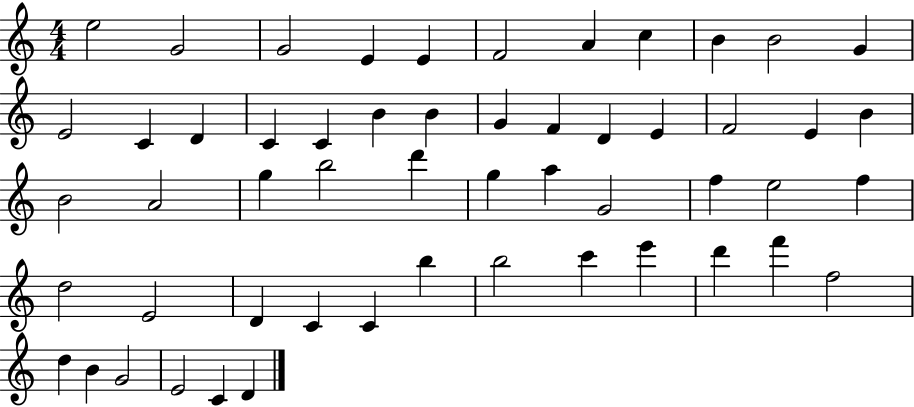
E5/h G4/h G4/h E4/q E4/q F4/h A4/q C5/q B4/q B4/h G4/q E4/h C4/q D4/q C4/q C4/q B4/q B4/q G4/q F4/q D4/q E4/q F4/h E4/q B4/q B4/h A4/h G5/q B5/h D6/q G5/q A5/q G4/h F5/q E5/h F5/q D5/h E4/h D4/q C4/q C4/q B5/q B5/h C6/q E6/q D6/q F6/q F5/h D5/q B4/q G4/h E4/h C4/q D4/q